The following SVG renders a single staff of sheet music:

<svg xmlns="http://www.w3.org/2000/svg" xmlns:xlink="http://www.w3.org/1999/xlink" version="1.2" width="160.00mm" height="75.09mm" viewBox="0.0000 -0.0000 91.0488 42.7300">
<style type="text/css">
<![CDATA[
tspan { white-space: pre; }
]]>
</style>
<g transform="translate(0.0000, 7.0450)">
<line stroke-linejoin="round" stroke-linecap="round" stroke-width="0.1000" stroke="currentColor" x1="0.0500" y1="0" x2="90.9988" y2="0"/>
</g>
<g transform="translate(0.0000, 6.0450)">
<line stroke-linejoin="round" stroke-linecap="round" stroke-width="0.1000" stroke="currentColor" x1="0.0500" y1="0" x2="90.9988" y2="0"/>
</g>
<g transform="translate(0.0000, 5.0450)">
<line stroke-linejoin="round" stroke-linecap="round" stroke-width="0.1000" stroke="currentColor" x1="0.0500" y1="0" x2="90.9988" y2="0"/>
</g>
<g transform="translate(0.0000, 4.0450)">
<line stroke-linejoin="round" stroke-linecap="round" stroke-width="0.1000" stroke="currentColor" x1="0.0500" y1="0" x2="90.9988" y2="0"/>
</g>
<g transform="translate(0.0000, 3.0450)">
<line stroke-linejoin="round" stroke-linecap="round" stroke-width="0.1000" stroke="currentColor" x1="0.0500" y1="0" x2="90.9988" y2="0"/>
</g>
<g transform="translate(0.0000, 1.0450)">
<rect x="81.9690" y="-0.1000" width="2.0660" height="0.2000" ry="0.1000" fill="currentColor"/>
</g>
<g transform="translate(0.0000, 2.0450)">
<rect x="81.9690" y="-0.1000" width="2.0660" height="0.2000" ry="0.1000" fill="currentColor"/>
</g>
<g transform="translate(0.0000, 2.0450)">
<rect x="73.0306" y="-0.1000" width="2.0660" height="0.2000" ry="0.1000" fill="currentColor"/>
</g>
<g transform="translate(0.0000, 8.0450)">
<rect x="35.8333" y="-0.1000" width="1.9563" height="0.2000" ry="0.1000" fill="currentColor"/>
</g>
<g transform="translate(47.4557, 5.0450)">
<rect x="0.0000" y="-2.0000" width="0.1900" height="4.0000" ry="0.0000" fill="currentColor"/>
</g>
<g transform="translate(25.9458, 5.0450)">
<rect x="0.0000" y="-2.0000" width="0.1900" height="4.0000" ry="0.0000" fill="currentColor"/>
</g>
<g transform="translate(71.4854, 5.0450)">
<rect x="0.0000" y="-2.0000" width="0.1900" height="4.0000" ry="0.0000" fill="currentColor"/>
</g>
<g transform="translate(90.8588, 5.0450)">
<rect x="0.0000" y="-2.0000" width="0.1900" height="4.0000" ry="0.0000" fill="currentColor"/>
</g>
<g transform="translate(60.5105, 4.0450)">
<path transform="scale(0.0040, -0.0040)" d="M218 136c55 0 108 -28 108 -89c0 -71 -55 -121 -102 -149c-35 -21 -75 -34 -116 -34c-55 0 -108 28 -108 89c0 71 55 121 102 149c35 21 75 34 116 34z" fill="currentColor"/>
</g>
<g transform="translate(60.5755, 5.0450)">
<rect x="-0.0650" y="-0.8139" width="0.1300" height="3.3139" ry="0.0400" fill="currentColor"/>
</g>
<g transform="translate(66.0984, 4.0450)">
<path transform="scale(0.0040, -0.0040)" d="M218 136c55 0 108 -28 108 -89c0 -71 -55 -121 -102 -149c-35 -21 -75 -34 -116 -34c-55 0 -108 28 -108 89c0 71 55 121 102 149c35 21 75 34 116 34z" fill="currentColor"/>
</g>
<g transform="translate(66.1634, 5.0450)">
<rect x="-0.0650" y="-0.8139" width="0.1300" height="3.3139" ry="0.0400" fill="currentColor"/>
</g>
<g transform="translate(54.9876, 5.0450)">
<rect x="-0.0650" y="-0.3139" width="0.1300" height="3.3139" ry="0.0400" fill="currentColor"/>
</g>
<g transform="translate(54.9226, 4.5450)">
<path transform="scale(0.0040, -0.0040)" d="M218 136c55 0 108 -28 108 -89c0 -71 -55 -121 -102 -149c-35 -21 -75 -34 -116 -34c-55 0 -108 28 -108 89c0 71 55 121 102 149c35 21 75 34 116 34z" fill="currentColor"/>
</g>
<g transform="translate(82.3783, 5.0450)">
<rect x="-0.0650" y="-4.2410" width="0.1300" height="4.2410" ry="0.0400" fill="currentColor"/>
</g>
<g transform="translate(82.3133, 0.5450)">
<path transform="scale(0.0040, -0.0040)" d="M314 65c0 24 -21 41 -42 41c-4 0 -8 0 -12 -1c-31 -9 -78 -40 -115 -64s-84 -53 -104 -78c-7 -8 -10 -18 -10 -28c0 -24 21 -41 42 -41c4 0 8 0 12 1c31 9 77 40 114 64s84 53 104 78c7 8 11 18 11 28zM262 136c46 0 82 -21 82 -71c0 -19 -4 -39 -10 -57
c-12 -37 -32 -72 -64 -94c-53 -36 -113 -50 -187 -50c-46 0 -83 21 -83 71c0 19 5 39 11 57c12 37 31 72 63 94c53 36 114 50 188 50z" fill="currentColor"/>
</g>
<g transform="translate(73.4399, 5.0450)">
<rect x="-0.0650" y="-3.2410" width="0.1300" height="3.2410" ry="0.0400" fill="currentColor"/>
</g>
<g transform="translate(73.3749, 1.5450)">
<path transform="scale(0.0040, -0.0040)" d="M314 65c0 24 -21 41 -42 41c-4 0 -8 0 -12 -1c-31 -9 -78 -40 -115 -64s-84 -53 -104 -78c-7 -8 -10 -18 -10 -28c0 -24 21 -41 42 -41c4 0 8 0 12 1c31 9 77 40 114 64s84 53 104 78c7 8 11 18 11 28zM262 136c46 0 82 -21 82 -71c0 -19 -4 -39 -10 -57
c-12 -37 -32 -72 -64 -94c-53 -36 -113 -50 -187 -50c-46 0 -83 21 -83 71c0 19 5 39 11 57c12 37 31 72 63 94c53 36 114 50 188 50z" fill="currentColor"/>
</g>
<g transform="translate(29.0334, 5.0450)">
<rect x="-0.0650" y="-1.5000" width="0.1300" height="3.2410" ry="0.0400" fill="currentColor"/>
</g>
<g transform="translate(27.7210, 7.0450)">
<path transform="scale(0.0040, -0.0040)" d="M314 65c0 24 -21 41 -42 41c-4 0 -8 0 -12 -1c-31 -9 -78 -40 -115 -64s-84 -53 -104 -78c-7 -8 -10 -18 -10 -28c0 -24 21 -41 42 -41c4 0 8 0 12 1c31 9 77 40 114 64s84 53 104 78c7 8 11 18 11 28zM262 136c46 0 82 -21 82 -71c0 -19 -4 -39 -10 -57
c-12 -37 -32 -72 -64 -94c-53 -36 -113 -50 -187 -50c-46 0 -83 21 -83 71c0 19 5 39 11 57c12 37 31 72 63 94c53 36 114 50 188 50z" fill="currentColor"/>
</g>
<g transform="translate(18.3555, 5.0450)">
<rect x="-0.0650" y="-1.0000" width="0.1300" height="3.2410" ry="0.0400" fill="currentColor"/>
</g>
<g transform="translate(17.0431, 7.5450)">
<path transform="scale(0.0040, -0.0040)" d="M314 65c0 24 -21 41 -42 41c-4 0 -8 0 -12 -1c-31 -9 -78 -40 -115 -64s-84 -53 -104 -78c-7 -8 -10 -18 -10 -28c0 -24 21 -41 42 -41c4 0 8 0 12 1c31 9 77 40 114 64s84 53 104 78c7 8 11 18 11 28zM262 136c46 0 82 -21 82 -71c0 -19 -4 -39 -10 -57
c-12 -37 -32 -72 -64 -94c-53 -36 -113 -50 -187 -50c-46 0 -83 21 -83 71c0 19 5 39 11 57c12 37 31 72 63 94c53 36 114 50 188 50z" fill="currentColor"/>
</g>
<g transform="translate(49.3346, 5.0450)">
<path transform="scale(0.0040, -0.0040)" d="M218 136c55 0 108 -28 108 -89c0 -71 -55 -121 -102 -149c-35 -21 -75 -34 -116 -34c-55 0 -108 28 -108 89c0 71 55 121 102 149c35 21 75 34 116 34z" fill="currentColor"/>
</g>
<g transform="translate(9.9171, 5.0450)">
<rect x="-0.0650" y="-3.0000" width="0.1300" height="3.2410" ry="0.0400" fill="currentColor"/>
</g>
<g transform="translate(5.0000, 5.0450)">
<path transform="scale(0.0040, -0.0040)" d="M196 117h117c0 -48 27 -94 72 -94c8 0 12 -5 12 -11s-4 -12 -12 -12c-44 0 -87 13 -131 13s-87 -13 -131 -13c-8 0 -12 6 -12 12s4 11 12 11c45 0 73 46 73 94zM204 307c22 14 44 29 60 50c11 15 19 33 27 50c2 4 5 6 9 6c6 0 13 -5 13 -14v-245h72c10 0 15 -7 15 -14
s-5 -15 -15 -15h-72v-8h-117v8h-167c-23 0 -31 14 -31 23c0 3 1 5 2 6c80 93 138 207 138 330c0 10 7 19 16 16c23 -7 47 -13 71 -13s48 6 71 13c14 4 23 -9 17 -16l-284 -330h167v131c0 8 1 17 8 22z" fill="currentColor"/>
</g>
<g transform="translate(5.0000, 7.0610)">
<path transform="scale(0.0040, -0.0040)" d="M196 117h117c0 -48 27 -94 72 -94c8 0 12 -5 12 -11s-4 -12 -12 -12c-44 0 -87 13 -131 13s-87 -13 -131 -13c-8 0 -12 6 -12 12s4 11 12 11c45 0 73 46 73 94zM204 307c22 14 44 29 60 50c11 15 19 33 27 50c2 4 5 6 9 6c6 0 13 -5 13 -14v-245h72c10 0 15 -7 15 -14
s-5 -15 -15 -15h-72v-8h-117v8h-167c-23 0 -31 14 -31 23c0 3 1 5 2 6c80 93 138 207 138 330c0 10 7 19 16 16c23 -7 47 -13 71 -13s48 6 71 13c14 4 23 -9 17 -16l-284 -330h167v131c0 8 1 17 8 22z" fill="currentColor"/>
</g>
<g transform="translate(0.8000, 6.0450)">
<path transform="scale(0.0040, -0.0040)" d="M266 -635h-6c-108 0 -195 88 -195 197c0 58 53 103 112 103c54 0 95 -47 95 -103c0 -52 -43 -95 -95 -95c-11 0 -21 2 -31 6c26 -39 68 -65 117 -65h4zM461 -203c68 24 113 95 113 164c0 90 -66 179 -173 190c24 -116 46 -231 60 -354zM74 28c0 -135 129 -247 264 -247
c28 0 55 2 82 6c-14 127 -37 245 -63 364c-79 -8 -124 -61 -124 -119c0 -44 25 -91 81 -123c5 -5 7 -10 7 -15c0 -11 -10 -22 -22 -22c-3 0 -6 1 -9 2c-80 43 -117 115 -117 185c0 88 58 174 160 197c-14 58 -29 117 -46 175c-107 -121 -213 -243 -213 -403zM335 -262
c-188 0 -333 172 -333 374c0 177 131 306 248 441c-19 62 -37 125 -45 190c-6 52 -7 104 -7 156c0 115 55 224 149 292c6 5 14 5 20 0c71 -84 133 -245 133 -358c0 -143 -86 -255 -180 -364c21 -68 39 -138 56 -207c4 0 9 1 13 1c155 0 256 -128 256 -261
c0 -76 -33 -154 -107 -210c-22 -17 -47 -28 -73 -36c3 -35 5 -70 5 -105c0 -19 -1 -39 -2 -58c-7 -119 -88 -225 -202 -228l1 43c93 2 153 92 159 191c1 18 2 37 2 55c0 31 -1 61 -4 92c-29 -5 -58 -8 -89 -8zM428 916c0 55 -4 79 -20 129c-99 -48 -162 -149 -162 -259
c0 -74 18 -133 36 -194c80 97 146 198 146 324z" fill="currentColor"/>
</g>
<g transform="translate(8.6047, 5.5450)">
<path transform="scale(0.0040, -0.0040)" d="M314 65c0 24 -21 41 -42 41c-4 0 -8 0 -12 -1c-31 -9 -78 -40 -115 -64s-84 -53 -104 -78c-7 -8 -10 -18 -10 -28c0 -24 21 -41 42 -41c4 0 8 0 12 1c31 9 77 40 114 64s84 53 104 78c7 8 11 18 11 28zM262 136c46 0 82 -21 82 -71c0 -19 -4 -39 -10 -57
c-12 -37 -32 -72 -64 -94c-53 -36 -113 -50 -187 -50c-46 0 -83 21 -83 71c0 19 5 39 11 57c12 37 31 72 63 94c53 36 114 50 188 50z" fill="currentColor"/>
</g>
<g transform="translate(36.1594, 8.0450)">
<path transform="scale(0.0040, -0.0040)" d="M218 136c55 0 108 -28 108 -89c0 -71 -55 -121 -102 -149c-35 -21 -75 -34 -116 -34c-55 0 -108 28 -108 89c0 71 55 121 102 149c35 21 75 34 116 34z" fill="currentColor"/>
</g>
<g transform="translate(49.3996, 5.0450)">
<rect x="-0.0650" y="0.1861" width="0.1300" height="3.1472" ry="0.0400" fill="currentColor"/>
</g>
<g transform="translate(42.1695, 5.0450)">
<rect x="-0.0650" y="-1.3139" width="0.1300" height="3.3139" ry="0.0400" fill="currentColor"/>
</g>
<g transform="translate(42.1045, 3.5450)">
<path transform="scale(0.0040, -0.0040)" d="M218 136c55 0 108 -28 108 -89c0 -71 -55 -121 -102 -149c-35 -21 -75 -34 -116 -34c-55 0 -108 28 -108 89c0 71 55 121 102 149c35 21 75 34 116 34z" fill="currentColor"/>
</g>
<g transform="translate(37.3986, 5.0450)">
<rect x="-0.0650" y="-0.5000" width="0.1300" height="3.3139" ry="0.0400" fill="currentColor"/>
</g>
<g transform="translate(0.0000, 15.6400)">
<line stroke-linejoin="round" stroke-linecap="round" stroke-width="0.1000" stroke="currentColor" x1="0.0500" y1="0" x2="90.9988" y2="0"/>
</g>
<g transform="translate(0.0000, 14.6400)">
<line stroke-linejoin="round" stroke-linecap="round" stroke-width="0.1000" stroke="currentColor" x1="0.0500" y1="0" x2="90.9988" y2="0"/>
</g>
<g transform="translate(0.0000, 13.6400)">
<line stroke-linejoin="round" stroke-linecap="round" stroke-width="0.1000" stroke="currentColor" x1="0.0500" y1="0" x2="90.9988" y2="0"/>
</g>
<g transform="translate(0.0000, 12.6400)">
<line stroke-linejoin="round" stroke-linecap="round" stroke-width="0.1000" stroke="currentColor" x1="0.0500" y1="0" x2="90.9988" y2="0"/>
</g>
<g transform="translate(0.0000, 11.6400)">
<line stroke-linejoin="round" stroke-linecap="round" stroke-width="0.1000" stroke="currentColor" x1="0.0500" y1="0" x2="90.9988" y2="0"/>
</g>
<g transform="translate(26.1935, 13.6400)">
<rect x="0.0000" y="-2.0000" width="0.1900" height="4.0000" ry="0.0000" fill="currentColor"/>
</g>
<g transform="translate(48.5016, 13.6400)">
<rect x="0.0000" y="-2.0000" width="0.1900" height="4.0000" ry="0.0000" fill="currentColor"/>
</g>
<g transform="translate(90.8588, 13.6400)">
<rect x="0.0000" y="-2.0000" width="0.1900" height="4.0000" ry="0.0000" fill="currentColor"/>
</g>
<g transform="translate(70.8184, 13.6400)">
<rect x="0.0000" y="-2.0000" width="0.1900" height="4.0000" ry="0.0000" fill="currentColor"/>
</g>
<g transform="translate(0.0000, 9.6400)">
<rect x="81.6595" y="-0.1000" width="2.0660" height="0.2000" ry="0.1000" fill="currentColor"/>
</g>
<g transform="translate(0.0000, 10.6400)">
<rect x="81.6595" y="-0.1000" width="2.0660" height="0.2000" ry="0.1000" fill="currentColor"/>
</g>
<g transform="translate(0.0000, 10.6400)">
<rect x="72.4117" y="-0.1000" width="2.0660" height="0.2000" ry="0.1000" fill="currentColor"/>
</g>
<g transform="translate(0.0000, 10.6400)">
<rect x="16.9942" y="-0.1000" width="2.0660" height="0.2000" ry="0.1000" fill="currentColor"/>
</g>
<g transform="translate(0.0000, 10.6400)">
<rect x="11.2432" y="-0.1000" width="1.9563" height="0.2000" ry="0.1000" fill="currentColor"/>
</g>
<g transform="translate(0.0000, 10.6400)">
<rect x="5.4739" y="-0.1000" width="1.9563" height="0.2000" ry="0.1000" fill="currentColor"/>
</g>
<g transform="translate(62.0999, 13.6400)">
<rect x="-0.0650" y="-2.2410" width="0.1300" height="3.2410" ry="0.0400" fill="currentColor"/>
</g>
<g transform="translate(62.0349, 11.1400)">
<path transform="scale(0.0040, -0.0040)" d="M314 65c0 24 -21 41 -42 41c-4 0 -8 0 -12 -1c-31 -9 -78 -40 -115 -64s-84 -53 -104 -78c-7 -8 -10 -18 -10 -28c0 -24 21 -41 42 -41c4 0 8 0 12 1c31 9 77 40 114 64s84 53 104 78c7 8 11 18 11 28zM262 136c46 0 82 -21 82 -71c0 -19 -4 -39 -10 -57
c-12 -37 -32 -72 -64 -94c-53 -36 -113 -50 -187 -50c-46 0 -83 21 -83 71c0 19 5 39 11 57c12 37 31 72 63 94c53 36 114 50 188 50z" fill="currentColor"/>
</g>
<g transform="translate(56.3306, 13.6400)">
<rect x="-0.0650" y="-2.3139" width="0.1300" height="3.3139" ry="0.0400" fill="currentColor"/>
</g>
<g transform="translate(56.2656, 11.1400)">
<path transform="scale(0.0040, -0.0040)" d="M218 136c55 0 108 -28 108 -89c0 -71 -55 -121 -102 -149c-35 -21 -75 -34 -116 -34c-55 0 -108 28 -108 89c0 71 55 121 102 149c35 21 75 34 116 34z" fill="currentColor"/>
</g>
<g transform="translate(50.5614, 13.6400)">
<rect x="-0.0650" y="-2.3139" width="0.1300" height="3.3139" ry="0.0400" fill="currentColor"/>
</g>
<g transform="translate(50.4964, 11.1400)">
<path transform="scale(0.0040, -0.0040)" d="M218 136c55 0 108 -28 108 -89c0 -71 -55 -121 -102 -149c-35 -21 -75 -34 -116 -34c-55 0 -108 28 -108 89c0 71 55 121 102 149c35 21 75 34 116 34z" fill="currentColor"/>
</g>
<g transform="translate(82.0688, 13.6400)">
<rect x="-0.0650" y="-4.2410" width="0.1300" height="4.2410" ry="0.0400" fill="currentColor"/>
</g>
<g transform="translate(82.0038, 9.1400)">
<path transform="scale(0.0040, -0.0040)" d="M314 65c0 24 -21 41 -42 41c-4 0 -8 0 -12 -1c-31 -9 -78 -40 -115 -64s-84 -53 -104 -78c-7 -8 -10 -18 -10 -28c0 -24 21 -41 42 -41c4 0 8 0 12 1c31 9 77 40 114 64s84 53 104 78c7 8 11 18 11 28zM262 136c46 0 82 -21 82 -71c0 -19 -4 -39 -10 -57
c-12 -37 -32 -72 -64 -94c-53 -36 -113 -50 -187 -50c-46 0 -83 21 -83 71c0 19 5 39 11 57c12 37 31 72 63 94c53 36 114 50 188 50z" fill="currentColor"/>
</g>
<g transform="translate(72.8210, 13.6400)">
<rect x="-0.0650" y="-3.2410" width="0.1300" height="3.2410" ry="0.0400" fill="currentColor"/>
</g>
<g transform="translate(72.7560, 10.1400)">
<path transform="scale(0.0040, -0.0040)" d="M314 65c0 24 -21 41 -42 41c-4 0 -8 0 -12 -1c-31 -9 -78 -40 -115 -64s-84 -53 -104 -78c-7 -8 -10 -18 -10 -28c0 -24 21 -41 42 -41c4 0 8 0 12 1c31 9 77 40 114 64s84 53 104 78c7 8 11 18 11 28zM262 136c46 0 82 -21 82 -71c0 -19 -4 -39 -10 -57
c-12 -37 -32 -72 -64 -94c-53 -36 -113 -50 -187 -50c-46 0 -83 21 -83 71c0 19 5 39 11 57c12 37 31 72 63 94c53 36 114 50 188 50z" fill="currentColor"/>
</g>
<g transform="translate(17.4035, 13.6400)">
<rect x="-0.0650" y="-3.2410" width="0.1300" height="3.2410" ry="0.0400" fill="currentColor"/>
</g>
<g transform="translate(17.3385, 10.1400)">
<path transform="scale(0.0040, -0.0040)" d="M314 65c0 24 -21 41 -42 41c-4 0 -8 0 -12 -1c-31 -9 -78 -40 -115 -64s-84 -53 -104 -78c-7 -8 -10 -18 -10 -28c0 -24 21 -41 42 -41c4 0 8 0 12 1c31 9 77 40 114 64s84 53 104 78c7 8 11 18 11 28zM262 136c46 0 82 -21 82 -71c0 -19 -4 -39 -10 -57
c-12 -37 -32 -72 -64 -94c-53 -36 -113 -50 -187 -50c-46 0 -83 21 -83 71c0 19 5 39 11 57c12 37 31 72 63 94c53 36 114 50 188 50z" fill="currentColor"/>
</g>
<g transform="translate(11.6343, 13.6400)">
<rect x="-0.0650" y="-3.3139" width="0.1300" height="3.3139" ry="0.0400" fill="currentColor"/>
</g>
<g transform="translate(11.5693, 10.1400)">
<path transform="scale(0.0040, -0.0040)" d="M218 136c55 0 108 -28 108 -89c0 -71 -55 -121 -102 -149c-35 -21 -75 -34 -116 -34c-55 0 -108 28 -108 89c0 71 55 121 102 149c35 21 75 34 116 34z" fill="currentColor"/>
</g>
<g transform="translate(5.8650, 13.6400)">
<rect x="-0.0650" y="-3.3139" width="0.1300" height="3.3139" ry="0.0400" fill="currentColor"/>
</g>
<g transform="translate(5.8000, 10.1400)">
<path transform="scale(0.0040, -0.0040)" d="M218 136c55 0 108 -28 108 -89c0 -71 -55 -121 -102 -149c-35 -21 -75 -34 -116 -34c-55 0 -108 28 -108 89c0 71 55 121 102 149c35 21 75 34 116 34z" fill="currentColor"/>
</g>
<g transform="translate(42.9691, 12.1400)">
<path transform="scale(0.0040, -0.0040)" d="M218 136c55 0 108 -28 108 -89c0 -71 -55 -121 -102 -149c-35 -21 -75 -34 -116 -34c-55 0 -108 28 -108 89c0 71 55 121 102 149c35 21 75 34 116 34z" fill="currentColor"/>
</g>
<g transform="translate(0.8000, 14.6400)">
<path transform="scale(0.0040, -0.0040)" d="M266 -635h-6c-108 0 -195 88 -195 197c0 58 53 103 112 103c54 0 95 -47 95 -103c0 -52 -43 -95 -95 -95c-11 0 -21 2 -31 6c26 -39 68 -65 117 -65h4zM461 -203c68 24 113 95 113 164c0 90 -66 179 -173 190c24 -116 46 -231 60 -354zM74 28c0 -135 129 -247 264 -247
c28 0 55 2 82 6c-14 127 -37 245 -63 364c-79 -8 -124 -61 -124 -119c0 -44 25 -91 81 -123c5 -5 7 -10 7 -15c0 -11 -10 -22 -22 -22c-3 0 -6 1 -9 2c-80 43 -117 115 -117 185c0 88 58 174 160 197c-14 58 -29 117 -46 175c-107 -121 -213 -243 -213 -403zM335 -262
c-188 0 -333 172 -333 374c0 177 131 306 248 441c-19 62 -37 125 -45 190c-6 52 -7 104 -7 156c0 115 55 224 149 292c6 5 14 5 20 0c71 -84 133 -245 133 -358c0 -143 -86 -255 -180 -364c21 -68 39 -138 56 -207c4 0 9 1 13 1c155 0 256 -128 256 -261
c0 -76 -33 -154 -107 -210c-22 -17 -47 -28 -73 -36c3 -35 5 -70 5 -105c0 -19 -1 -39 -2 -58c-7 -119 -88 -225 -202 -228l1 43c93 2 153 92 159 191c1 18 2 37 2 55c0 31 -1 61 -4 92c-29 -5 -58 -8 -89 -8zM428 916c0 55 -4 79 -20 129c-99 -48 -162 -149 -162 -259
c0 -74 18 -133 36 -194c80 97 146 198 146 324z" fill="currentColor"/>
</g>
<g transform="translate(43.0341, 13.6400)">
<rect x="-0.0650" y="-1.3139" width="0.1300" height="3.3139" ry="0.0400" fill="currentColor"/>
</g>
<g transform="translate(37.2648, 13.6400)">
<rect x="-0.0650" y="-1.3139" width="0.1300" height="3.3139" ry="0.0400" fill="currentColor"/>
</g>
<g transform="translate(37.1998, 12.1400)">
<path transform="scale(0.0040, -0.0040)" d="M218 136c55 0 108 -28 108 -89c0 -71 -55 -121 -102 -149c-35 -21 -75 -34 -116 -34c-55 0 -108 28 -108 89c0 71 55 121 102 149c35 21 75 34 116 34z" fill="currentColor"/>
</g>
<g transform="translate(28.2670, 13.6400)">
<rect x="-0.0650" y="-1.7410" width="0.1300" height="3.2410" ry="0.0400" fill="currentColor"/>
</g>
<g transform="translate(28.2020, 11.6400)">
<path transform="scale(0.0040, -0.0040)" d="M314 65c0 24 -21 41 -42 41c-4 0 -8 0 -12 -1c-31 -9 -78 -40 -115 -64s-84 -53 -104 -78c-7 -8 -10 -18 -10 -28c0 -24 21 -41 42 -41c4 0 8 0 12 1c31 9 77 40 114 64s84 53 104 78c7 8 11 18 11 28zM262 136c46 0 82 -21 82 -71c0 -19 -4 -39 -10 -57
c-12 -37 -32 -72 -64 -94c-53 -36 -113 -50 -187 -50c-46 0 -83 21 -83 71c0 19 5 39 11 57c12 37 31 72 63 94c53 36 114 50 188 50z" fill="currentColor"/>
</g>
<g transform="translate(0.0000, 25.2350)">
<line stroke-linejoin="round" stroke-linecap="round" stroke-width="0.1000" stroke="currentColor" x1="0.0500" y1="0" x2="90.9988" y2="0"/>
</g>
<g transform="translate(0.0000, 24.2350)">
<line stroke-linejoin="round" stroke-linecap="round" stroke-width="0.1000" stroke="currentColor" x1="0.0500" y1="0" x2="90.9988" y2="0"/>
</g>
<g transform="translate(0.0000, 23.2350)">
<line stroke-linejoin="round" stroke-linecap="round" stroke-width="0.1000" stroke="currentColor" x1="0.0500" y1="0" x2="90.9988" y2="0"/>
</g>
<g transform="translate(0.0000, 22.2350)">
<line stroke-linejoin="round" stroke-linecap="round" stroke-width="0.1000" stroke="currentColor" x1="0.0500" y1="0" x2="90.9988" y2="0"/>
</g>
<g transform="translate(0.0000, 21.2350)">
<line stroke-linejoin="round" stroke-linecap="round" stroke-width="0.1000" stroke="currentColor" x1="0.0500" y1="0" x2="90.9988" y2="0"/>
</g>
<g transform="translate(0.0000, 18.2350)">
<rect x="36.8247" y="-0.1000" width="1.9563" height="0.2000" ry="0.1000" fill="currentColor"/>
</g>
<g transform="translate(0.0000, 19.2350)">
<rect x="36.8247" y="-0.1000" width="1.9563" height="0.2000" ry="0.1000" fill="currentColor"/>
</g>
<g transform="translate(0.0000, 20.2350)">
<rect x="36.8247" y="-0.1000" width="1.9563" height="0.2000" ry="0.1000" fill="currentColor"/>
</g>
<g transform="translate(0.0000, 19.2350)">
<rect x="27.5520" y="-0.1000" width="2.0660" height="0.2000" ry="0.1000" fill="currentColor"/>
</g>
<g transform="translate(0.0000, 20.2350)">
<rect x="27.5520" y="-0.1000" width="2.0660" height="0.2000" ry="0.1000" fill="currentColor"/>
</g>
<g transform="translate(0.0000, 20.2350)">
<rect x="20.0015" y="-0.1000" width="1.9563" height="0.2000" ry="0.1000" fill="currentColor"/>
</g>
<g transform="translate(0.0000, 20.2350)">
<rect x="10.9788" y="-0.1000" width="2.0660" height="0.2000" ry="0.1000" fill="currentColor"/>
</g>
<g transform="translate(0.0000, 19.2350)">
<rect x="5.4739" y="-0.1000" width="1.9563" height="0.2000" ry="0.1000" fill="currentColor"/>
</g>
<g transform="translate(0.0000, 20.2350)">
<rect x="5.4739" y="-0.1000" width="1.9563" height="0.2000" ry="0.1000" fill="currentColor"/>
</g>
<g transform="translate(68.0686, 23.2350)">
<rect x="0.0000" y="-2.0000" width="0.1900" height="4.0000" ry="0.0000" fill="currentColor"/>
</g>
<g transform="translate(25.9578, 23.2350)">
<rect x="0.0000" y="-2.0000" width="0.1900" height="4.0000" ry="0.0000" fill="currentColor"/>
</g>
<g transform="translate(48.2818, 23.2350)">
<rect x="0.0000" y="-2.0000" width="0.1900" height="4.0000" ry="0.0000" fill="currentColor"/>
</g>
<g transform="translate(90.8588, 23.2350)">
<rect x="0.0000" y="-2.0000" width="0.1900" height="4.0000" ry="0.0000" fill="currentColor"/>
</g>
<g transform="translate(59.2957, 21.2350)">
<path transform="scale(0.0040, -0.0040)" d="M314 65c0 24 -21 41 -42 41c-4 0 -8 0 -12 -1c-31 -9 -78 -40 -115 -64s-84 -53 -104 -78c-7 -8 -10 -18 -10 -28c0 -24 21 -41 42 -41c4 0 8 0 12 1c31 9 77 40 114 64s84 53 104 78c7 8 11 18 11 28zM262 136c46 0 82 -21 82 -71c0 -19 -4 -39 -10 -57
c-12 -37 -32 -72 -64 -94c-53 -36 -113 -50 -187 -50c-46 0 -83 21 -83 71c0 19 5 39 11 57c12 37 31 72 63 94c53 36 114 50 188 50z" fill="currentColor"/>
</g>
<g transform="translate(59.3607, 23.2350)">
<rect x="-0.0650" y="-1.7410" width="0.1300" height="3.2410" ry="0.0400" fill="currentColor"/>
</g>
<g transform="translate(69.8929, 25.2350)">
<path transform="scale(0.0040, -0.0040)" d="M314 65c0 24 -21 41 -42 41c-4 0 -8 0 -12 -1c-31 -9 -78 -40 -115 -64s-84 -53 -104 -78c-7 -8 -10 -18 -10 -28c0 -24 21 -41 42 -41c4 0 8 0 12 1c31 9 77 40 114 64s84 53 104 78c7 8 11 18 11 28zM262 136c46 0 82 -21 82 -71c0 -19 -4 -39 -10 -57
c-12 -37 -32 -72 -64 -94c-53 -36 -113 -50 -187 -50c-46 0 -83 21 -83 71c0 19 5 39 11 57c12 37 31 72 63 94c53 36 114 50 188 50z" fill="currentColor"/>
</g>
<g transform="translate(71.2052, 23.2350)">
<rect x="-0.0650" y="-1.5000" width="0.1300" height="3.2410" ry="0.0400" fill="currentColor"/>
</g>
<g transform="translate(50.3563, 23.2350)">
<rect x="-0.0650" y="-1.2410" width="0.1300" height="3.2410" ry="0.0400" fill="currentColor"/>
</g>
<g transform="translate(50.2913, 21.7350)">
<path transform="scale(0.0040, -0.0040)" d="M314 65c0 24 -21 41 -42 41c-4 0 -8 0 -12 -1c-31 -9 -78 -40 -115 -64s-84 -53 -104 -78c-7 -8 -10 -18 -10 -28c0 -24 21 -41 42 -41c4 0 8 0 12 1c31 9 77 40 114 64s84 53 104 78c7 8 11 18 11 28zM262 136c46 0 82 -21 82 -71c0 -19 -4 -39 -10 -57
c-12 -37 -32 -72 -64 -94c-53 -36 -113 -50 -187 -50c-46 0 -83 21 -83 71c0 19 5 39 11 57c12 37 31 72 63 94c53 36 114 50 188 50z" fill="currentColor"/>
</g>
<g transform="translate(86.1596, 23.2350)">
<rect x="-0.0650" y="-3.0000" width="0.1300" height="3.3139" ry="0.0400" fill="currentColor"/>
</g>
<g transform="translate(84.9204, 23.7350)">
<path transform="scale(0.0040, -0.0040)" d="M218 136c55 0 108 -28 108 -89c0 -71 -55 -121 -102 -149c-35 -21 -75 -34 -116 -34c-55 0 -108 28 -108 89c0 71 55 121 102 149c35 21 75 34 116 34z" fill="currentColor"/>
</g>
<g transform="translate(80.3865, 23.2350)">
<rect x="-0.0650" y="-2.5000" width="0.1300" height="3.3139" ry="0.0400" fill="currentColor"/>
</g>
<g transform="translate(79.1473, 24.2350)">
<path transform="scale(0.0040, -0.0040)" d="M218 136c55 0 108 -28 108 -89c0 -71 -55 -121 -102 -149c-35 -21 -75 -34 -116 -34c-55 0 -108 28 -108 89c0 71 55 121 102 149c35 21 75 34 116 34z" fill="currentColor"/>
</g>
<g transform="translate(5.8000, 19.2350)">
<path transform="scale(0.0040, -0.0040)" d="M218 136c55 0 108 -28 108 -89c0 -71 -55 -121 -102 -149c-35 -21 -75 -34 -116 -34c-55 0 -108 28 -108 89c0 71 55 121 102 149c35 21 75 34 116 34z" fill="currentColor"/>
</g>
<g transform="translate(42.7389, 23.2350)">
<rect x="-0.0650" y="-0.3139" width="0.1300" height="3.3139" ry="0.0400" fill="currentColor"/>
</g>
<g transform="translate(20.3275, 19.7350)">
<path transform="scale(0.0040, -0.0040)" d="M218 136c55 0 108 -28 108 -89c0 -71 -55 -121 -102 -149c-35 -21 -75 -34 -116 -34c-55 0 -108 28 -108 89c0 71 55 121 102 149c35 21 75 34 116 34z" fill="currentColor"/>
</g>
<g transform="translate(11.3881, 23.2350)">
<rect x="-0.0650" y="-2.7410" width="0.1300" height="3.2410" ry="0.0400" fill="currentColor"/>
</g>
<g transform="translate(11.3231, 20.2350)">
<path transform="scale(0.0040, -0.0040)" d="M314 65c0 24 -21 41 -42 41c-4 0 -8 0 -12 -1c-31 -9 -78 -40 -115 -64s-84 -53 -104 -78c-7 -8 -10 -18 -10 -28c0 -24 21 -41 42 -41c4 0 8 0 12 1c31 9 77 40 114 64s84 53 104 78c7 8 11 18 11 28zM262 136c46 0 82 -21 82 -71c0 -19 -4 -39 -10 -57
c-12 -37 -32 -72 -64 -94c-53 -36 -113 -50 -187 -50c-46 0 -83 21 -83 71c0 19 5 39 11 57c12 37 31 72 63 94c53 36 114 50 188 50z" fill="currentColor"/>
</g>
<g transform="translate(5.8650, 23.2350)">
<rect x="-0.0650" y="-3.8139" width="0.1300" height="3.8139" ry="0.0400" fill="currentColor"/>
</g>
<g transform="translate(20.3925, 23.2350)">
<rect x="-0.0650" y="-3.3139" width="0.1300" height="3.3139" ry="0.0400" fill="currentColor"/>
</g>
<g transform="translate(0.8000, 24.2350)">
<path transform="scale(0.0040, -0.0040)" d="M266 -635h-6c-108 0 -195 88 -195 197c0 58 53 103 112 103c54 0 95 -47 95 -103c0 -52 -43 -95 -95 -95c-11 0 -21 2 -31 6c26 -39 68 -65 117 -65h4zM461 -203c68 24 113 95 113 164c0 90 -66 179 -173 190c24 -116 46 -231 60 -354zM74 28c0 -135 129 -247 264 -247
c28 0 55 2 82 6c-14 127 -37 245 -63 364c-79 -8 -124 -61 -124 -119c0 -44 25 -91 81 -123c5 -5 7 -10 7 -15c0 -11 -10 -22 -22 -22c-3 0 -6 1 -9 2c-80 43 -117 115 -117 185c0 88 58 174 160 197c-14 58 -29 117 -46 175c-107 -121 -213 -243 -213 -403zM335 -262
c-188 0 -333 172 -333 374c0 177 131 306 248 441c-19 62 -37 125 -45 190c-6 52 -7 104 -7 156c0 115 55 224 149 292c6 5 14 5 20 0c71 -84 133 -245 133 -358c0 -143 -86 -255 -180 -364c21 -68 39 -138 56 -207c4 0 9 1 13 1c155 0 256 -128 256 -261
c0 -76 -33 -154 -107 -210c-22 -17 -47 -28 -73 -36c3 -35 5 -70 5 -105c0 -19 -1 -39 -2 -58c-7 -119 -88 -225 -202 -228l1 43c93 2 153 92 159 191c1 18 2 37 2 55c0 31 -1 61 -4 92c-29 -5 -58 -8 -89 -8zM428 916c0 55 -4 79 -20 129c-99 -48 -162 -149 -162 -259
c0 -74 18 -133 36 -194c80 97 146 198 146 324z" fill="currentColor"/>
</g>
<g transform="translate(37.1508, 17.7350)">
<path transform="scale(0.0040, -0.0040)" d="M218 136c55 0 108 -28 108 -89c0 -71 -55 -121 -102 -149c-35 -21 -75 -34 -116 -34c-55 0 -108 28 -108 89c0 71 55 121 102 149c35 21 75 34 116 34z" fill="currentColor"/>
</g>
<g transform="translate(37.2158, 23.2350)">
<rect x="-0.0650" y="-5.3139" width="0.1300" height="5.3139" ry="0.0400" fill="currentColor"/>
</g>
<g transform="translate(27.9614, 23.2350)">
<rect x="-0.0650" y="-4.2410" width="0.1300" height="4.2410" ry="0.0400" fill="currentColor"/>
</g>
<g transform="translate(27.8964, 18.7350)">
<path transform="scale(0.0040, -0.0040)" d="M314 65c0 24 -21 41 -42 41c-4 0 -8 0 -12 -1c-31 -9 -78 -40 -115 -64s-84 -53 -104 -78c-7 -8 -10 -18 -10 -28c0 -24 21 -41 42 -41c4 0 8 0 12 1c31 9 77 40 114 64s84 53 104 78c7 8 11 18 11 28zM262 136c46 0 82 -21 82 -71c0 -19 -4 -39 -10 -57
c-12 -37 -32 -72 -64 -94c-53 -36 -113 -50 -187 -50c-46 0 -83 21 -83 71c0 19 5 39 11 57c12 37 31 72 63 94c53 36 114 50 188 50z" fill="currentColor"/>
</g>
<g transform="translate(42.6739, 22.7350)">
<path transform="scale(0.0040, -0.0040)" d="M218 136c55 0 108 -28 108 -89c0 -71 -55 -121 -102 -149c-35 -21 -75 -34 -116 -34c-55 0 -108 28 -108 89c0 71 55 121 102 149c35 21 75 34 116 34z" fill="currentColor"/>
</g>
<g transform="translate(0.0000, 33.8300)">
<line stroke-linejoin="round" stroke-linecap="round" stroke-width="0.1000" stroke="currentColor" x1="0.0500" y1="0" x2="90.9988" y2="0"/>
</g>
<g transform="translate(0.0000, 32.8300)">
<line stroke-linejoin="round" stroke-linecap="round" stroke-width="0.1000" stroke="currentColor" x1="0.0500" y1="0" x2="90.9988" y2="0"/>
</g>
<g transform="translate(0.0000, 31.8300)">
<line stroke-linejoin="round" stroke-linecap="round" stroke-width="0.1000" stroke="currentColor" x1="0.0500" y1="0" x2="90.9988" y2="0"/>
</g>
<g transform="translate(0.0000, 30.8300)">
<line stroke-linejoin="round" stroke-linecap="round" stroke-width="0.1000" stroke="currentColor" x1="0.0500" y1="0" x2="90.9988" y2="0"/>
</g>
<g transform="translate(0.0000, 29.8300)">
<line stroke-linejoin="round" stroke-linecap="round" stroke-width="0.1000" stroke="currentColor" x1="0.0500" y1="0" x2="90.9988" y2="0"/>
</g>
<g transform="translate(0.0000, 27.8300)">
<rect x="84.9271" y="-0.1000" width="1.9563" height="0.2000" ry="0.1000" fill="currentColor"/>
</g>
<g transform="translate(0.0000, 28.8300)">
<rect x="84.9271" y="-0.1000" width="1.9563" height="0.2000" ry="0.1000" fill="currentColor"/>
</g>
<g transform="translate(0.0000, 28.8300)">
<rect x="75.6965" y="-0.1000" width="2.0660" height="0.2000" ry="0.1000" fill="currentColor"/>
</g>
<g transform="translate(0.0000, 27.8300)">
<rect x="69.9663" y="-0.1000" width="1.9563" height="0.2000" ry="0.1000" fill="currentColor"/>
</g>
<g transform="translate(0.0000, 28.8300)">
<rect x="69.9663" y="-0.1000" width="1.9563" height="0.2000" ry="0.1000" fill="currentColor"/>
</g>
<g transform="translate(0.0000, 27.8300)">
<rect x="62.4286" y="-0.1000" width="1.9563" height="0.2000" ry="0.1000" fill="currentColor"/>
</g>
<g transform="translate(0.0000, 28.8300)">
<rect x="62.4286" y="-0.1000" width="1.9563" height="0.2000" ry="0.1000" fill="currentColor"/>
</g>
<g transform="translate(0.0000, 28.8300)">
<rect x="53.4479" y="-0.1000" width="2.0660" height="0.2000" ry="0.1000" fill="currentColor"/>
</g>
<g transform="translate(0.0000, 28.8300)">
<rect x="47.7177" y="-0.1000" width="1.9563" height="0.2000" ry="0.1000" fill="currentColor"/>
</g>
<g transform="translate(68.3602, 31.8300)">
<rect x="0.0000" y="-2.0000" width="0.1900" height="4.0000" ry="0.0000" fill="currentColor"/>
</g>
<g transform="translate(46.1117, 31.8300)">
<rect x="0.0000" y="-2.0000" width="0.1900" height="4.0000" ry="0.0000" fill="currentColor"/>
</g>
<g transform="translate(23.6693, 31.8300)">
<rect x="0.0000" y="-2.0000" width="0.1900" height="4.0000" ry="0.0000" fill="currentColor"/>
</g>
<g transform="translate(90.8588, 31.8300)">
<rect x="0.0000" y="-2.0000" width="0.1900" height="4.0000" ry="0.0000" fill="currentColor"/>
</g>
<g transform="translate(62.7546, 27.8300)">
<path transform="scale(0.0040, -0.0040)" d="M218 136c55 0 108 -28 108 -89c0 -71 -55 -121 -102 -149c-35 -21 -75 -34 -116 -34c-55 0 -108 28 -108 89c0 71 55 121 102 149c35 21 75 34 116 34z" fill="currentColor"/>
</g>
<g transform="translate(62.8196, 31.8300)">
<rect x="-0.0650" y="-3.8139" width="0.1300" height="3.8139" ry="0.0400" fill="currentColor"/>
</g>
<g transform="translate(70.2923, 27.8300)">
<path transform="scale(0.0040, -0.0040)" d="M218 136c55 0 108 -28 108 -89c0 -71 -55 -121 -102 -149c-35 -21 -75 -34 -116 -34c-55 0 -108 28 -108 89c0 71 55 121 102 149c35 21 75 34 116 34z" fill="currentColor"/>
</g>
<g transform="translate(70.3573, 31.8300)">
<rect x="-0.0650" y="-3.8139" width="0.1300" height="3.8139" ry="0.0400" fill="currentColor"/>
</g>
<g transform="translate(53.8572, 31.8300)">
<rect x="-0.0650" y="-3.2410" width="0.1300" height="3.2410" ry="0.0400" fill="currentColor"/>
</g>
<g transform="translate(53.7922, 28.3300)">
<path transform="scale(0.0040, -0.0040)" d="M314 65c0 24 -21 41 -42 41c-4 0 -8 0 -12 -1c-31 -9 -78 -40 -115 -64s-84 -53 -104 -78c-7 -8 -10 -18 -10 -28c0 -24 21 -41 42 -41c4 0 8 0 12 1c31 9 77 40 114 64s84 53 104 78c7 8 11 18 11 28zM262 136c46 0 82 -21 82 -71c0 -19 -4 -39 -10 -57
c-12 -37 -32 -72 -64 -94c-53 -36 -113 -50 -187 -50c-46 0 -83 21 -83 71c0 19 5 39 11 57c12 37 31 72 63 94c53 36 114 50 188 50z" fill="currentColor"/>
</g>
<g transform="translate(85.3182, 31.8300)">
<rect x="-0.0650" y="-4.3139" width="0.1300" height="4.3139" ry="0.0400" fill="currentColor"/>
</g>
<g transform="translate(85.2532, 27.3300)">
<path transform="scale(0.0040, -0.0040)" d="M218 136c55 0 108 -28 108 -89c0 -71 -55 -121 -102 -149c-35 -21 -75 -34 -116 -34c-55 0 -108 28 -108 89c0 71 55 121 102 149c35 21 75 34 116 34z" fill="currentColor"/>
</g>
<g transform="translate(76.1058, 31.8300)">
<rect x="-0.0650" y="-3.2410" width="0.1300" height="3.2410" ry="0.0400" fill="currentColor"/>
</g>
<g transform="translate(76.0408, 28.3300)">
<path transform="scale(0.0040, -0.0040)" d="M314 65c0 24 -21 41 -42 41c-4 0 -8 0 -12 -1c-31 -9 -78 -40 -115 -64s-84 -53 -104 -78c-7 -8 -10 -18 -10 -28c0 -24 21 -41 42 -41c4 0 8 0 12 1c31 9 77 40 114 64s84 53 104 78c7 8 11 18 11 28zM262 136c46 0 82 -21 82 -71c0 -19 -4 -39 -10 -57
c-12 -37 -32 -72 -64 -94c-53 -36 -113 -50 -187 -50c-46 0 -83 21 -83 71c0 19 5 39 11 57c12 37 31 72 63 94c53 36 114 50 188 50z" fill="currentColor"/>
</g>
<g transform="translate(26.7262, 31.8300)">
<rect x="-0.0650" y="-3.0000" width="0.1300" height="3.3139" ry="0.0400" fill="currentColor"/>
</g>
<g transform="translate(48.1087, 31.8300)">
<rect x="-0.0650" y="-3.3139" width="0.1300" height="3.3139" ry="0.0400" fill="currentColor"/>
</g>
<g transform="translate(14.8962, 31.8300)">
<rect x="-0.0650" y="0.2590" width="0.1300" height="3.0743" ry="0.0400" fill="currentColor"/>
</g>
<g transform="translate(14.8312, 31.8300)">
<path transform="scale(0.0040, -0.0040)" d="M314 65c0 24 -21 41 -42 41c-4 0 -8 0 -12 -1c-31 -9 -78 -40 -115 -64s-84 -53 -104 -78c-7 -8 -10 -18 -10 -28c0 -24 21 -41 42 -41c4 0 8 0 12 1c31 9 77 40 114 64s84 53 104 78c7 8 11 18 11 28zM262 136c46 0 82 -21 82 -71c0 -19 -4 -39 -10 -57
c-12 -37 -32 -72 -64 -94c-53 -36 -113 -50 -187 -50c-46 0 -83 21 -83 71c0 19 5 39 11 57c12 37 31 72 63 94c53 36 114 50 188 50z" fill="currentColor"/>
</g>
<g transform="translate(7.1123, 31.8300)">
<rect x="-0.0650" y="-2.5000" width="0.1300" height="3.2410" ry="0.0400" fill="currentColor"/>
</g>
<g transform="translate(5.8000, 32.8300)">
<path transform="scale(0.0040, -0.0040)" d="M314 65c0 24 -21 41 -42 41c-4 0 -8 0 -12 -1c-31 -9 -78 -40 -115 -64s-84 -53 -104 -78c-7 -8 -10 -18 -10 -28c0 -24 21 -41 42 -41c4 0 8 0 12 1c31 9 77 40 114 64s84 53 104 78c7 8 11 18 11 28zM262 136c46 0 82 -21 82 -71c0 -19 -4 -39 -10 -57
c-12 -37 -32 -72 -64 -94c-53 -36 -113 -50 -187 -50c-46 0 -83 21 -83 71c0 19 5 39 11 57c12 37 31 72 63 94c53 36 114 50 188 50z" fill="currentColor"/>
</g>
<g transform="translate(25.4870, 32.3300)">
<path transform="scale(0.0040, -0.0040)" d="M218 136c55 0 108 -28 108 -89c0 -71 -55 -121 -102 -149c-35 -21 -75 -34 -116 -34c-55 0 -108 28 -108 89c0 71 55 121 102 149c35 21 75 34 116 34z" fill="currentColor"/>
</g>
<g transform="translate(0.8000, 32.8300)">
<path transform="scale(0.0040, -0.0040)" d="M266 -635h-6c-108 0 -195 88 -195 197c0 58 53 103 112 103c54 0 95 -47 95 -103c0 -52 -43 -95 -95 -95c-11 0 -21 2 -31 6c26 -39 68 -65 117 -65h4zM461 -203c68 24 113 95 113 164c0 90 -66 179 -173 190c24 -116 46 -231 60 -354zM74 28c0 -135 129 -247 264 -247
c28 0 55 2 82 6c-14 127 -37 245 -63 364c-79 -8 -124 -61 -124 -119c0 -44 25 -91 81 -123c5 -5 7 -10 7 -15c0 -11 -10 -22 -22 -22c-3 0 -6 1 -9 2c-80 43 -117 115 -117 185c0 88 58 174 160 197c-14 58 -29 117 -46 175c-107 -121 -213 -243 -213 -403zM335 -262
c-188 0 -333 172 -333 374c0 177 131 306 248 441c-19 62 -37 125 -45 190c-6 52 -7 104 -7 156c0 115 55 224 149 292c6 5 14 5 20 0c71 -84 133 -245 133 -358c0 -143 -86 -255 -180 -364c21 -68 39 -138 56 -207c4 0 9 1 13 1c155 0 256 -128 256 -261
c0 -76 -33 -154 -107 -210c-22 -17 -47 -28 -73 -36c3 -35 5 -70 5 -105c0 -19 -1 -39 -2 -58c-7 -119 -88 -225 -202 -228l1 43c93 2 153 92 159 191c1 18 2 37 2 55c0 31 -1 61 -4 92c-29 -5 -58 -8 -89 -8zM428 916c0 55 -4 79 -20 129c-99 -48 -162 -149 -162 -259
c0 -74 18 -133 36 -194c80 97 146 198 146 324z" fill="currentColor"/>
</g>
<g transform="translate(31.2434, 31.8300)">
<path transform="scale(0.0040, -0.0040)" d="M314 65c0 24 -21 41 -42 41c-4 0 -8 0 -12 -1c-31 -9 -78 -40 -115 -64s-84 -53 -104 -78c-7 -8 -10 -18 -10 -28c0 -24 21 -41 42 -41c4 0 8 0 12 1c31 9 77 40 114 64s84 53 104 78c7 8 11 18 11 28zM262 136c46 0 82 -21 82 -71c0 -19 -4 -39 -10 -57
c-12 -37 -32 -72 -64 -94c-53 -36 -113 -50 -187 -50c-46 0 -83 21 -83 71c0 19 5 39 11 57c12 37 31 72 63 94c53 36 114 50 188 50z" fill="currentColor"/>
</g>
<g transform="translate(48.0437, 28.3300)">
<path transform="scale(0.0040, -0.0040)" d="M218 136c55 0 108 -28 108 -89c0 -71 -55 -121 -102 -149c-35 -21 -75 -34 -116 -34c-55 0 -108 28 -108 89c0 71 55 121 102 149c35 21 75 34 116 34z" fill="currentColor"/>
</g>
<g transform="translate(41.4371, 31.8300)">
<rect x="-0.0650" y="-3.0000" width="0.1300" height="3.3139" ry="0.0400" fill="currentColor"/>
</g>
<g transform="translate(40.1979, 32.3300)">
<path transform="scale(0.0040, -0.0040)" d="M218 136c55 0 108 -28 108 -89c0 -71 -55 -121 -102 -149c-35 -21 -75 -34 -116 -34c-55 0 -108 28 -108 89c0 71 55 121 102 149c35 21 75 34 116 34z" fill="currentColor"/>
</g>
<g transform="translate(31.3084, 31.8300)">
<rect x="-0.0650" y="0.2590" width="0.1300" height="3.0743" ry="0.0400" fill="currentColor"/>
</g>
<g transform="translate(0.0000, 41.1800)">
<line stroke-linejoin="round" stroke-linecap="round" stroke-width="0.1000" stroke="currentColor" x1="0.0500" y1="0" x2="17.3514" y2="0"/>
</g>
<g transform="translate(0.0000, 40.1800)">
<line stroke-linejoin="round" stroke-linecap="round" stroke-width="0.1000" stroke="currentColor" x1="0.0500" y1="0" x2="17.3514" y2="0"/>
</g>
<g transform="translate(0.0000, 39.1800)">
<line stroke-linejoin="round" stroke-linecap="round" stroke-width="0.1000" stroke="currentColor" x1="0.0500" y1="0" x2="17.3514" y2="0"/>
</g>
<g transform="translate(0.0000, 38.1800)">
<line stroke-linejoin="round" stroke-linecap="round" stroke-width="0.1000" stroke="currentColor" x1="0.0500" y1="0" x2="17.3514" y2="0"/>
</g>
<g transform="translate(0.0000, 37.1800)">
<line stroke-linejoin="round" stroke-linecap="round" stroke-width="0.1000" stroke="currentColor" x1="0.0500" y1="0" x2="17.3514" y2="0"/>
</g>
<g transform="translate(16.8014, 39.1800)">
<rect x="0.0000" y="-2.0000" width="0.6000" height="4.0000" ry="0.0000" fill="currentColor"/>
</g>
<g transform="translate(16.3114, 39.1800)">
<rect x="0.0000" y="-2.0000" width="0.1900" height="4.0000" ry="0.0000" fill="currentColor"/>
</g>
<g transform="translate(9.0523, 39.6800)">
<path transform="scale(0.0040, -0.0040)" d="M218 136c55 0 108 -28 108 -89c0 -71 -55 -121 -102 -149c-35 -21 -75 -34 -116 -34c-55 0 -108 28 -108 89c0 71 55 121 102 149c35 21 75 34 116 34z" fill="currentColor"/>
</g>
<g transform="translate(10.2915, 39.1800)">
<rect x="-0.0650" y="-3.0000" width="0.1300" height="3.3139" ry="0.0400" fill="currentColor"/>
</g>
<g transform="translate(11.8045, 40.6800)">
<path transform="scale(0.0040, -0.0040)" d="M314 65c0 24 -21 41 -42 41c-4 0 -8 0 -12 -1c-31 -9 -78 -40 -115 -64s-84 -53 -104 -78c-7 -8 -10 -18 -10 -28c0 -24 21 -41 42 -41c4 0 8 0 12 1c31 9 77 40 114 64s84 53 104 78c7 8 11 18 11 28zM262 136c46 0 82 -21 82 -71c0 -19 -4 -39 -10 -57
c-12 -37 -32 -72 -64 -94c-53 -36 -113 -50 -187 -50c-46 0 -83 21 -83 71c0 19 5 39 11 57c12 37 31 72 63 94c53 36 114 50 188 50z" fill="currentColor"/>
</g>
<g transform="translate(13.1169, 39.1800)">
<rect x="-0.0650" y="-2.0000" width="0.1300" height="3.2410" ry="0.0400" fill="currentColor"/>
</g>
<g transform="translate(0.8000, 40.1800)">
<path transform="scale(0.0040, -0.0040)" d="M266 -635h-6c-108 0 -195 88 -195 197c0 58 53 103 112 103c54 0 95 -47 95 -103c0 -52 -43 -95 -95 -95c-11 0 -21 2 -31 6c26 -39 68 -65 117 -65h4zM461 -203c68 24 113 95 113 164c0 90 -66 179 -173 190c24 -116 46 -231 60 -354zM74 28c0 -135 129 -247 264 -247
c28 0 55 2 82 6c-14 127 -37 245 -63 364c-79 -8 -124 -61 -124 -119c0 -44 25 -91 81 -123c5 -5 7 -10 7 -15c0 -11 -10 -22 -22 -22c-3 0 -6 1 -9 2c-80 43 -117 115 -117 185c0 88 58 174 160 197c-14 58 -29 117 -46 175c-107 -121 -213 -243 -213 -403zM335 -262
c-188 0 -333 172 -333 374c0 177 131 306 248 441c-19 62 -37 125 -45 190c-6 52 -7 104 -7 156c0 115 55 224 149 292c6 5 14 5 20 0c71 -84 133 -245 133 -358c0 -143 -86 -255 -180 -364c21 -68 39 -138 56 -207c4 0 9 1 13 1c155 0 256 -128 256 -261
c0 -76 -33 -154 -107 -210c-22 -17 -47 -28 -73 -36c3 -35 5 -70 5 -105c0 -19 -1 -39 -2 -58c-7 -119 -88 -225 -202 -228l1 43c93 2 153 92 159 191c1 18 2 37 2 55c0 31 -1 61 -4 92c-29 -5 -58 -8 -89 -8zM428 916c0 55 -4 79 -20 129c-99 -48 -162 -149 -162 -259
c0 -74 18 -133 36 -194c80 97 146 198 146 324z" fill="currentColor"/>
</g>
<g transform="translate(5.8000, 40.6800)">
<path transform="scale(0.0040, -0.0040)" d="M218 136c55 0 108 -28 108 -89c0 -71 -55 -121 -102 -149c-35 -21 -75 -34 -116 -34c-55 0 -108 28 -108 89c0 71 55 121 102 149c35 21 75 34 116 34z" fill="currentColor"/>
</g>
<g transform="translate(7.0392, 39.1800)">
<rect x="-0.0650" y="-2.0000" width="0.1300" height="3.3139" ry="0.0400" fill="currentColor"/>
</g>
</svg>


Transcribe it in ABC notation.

X:1
T:
M:4/4
L:1/8
K:C
A4 D4 | E4 C2 e2 | B2 c2 d2 d2 | b4 d'4 |
b2 b2 b4 | f4 e2 e2 | g2 g2 g4 | b4 d'4 |
c'2 a4 b2 | d'4 f'2 c2 | e4 f4 | E4 G2 A2 |
G4 B4 | A2 B4 A2 | b2 b4 c'2 | c'2 b4 d'2 |
F2 A2 F4 |]